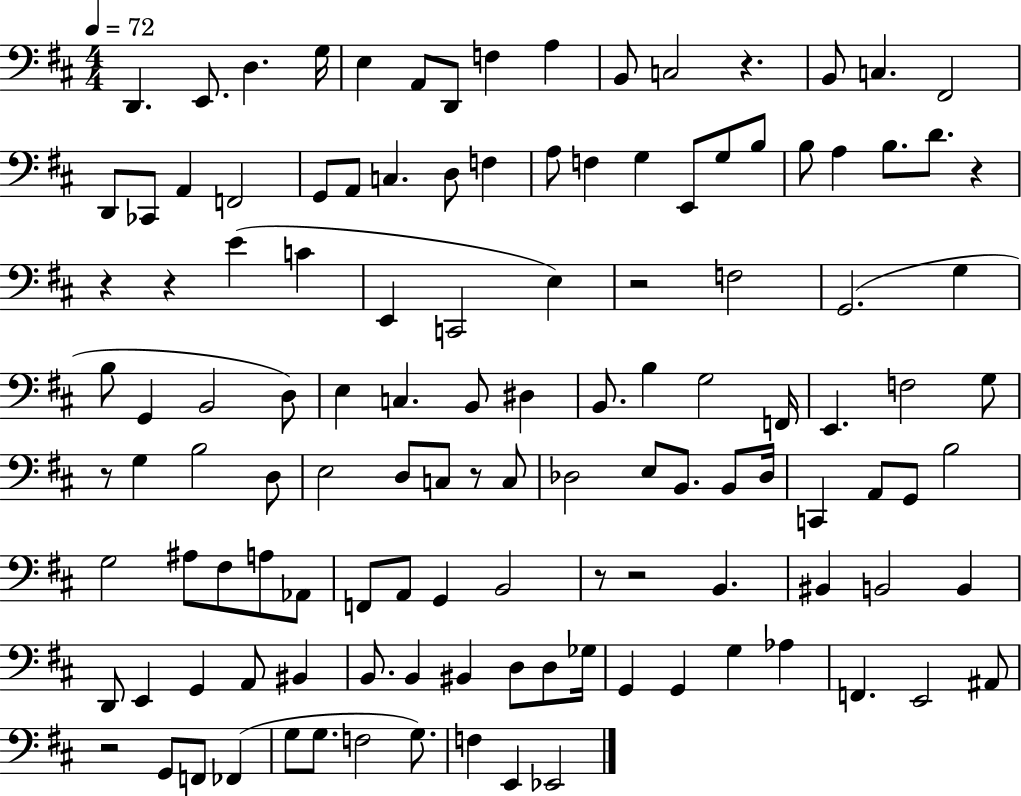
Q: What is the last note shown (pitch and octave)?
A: Eb2